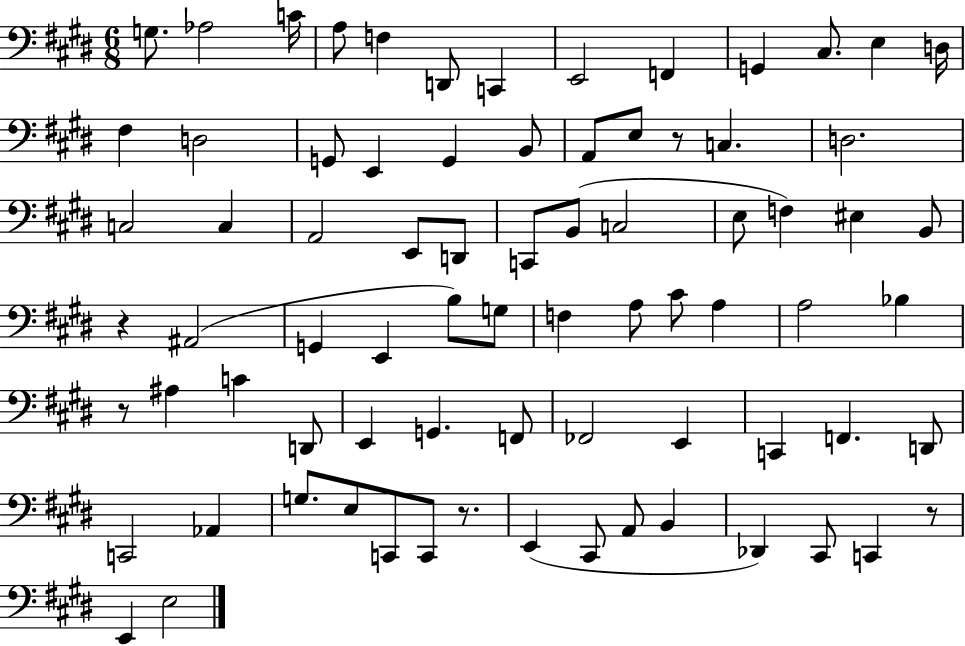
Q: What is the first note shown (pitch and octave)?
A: G3